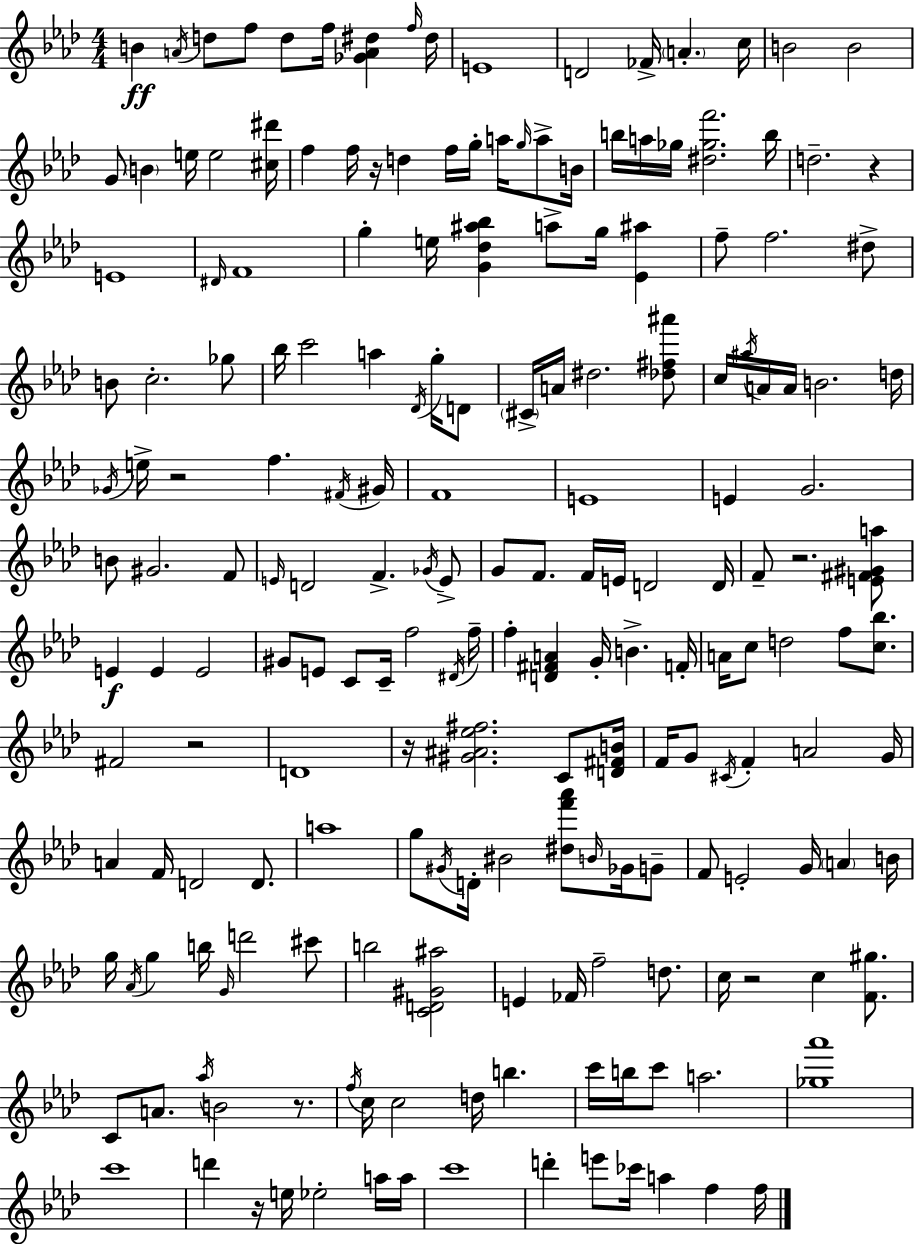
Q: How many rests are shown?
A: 9